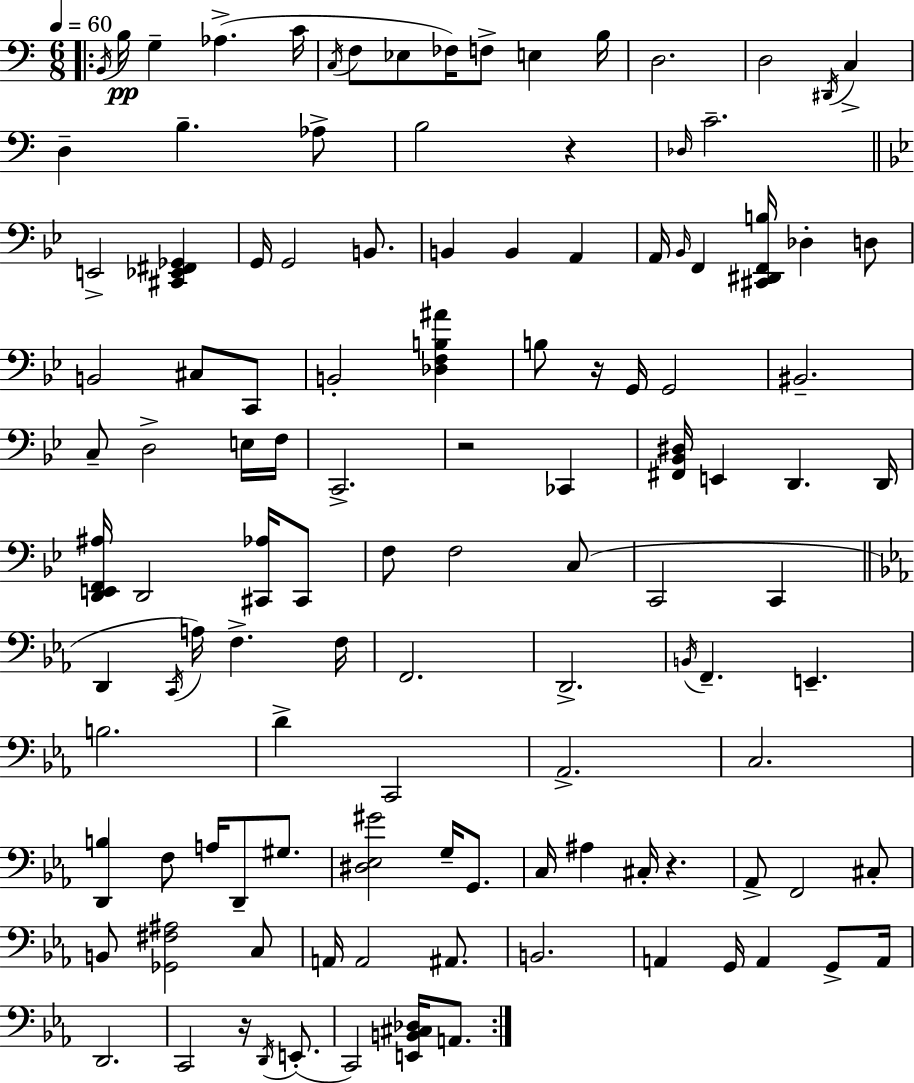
{B2/s} B3/s G3/q Ab3/q. C4/s {C3/s} F3/e Eb3/e Fb3/s F3/e E3/q B3/s D3/h. D3/h {D#2/s} C3/q D3/q B3/q. Ab3/e B3/h R/q {Db3/s} C4/h. E2/h [C#2,Eb2,F#2,Gb2]/q G2/s G2/h B2/e. B2/q B2/q A2/q A2/s {Bb2/s} F2/q [C#2,D#2,F2,B3]/s Db3/q D3/e B2/h C#3/e C2/e B2/h [Db3,F3,B3,A#4]/q B3/e R/s G2/s G2/h B#2/h. C3/e D3/h E3/s F3/s C2/h. R/h Cb2/q [F#2,Bb2,D#3]/s E2/q D2/q. D2/s [D2,E2,F2,A#3]/s D2/h [C#2,Ab3]/s C#2/e F3/e F3/h C3/e C2/h C2/q D2/q {C2/s} A3/s F3/q. F3/s F2/h. D2/h. {B2/s} F2/q. E2/q. B3/h. D4/q C2/h Ab2/h. C3/h. [D2,B3]/q F3/e A3/s D2/e G#3/e. [D#3,Eb3,G#4]/h G3/s G2/e. C3/s A#3/q C#3/s R/q. Ab2/e F2/h C#3/e B2/e [Gb2,F#3,A#3]/h C3/e A2/s A2/h A#2/e. B2/h. A2/q G2/s A2/q G2/e A2/s D2/h. C2/h R/s {D2/s} E2/e. C2/h [E2,B2,C#3,Db3]/s A2/e.